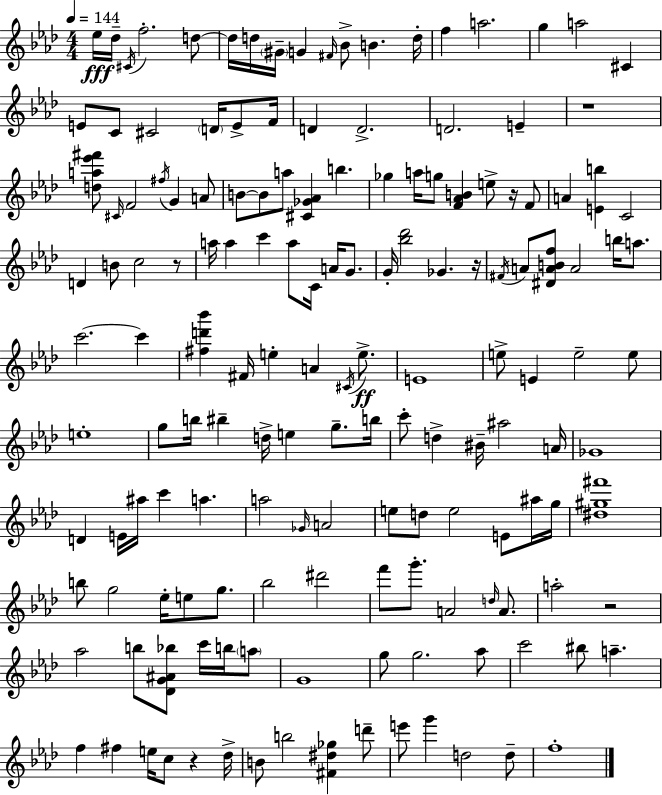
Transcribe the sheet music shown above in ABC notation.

X:1
T:
M:4/4
L:1/8
Q:1/4=144
K:Fm
!fff!e/2 !tenuto!d/2 {/^C/2} .f6 =d- | =d/2 =d/2 !tenuto!^G/2 =G2 {^F/2} !accent!B =B3 .=d/2 | f2 =a6 | g2 =a4 ^C2 |
=E C ^C4 =D/2 !accent!=E F/2 | =D2 !accent!=D6 | =D6 !tenuto!=E2 | z8 |
[=d=ae'^f'] {^C/2} =F4 {/^f/2} G2 =A | =B- =B =a [^C_G_A]2 =b3 | _g2 =a/2 =g [F_A=B]2 !accent!=e z/2 F | =A2 [=E=b]2 C4 |
=D2 =B c4 z | =a/2 =a2 c'2 =a C/2 =A/2 G3/2 | .G/2 [bd']4 _G3 z/2 | {/^F/2} =A [^D=A=B=f] =A4 =b/2 =a3/2 |
c'6- c'2 | [^f=d'b']2 ^F/2 .=e2 =A2 {/^C/2} !ff!!accent!=e3/2 | =E8 | !accent!=e =E2 !tenuto!=e4 =e |
.=e8 | g =b/2 !tenuto!^b2 !accent!=d/2 =e2 !tenuto!g3/2 =b/2 | .c' !accent!=d2 !tenuto!^B/2 ^a4 =A/2 | _G8 |
=D2 =E/2 ^a/2 c'2 =a3 | =a4 {_G/2} =A4 | =e =d =e4 =E ^a/2 g/2 | [^d^g^f']8 |
=b g4 .e/2 =e g3/2 | b4 ^d'4 | f' .g'3/2 =A4 {=d/2} =A3/2 | .=a4 z4 |
a4 =b [DG^A_b] c'/2 =b/2 =a | G8 | g g6 a | c'4 ^b !tenuto!=a3 |
f2 ^f2 =e/2 c z2 !accent!d/2 | =B =b4 [^F^d_g]2 !tenuto!=d' | =e' g'2 =d4 !tenuto!=d | .f8 |]